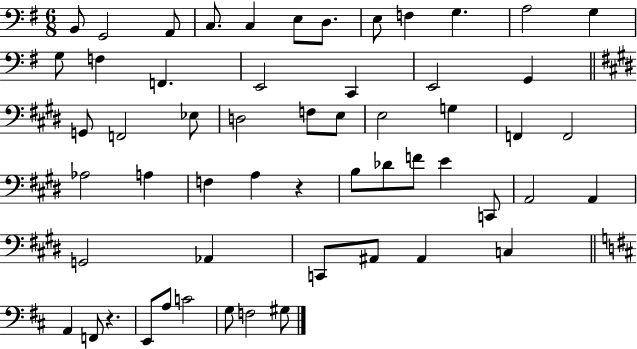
X:1
T:
M:6/8
L:1/8
K:G clef=bass
B,, G,,4 A,, | C,3/2 C,2 E, D,3/2 | E, =F,2 G,3 | A,4 G,2 |
G, =F,2 =F,,3 | E,,4 C,,2 | E,,4 G,,2 ||
K:E clef=bass
=G,, =F,,4 _E, | =D,4 =F, E, | E,4 =G,2 | =F,,2 =F,,4 |
_A,4 =A,2 | =F,2 A,2 z2 | B, _D =F E2 =C,, | A,,4 A,,2 |
=G,,4 _A,,2 | =C,, ^A,, ^A,,2 =C,2 ||
K:D clef=bass
A,,2 =F,, z3 | E,, A, =C4 | G, =F,4 ^G, |]